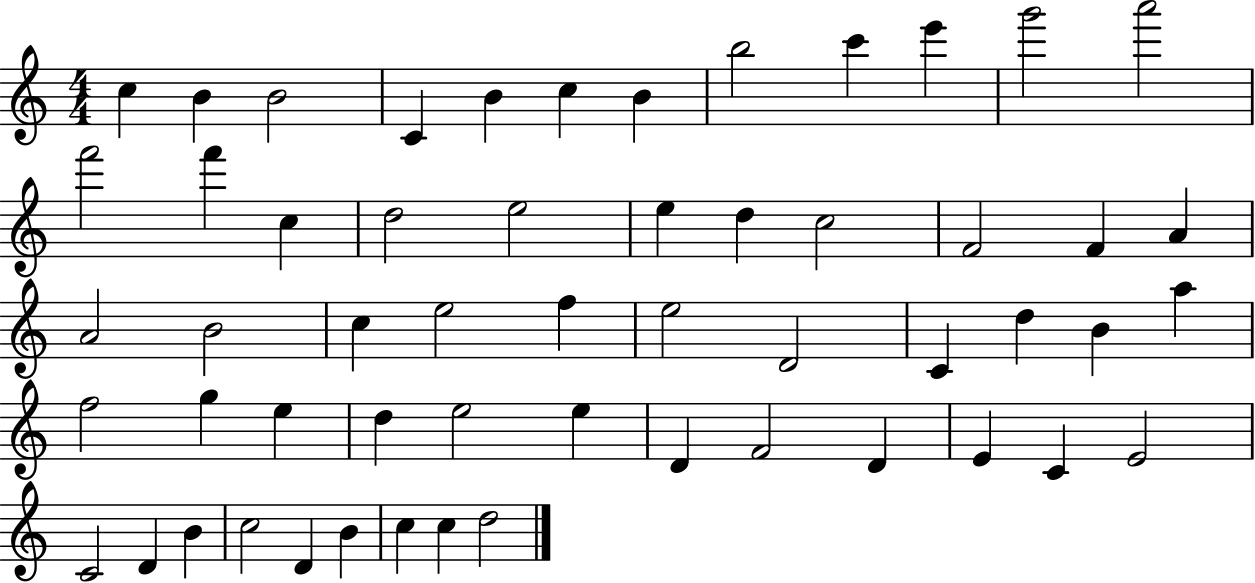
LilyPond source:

{
  \clef treble
  \numericTimeSignature
  \time 4/4
  \key c \major
  c''4 b'4 b'2 | c'4 b'4 c''4 b'4 | b''2 c'''4 e'''4 | g'''2 a'''2 | \break f'''2 f'''4 c''4 | d''2 e''2 | e''4 d''4 c''2 | f'2 f'4 a'4 | \break a'2 b'2 | c''4 e''2 f''4 | e''2 d'2 | c'4 d''4 b'4 a''4 | \break f''2 g''4 e''4 | d''4 e''2 e''4 | d'4 f'2 d'4 | e'4 c'4 e'2 | \break c'2 d'4 b'4 | c''2 d'4 b'4 | c''4 c''4 d''2 | \bar "|."
}